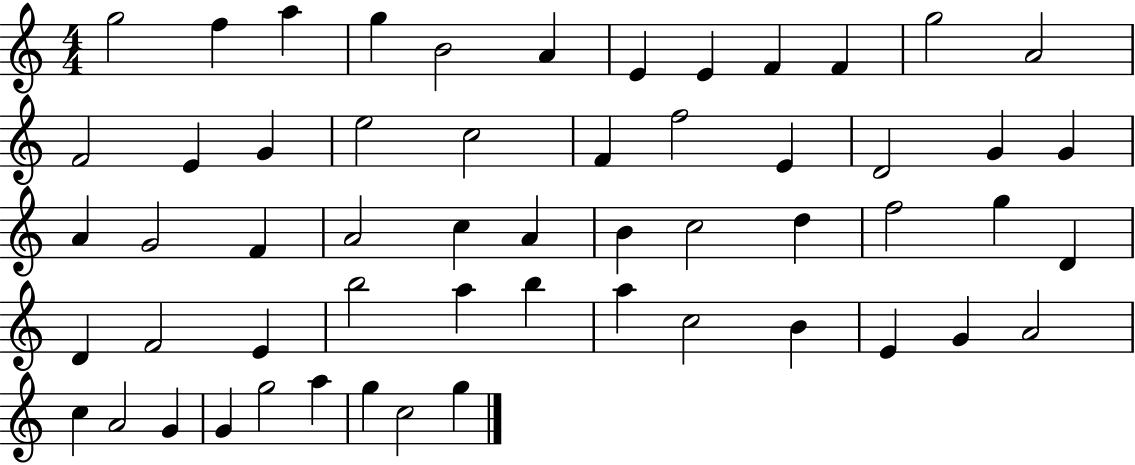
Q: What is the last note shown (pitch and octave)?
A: G5